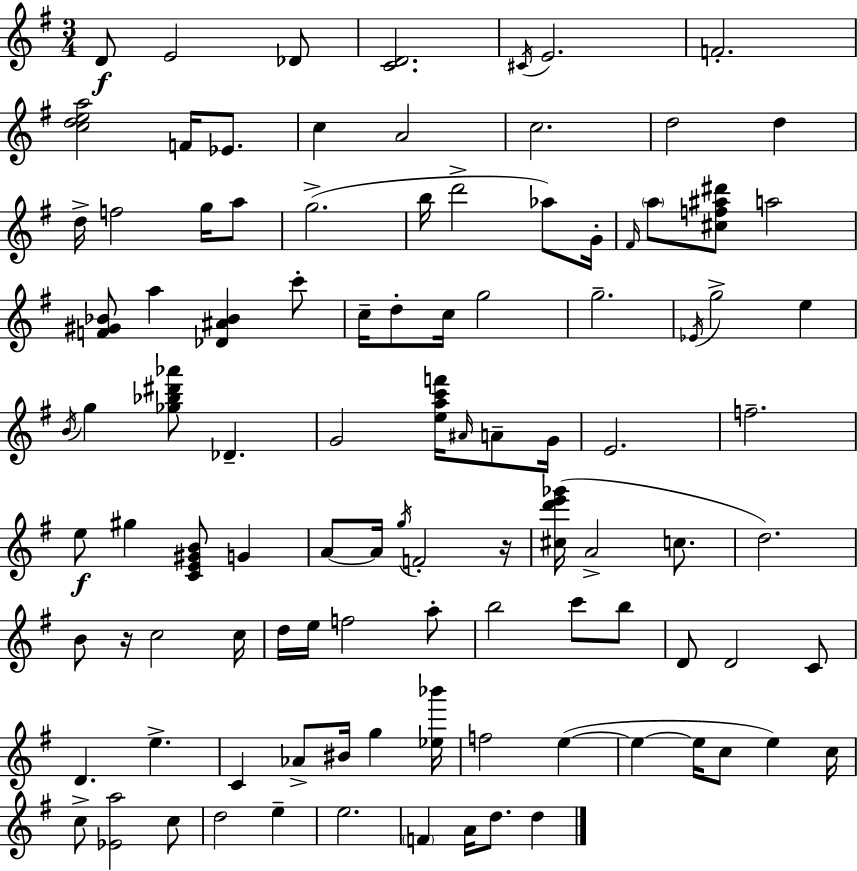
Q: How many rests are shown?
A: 2